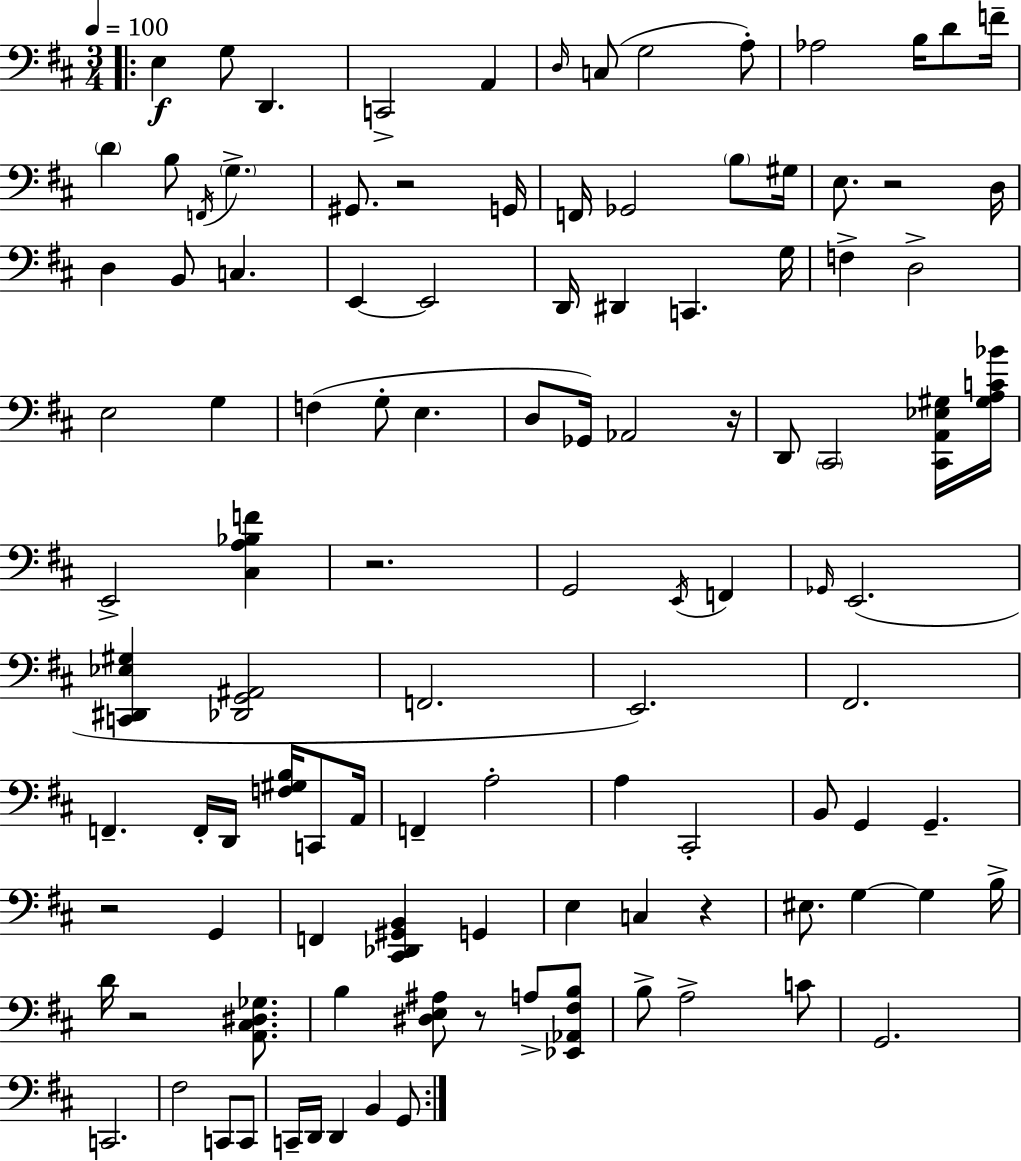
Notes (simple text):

E3/q G3/e D2/q. C2/h A2/q {D3/s} C3/e G3/h A3/e Ab3/h B3/s D4/e F4/s D4/q B3/e {F2/s} G3/q. G#2/e. R/h G2/s F2/s Gb2/h B3/e G#3/s E3/e. R/h D3/s D3/q B2/e C3/q. E2/q E2/h D2/s D#2/q C2/q. G3/s F3/q D3/h E3/h G3/q F3/q G3/e E3/q. D3/e Gb2/s Ab2/h R/s D2/e C#2/h [C#2,A2,Eb3,G#3]/s [G#3,A3,C4,Bb4]/s E2/h [C#3,A3,Bb3,F4]/q R/h. G2/h {E2/s} F2/q {Gb2/s} E2/h. [C2,D#2,Eb3,G#3]/q [Db2,G2,A#2]/h F2/h. E2/h. F#2/h. F2/q. F2/s D2/s [F3,G#3,B3]/s C2/e A2/s F2/q A3/h A3/q C#2/h B2/e G2/q G2/q. R/h G2/q F2/q [C#2,Db2,G#2,B2]/q G2/q E3/q C3/q R/q E#3/e. G3/q G3/q B3/s D4/s R/h [A2,C#3,D#3,Gb3]/e. B3/q [D#3,E3,A#3]/e R/e A3/e [Eb2,Ab2,F#3,B3]/e B3/e A3/h C4/e G2/h. C2/h. F#3/h C2/e C2/e C2/s D2/s D2/q B2/q G2/e